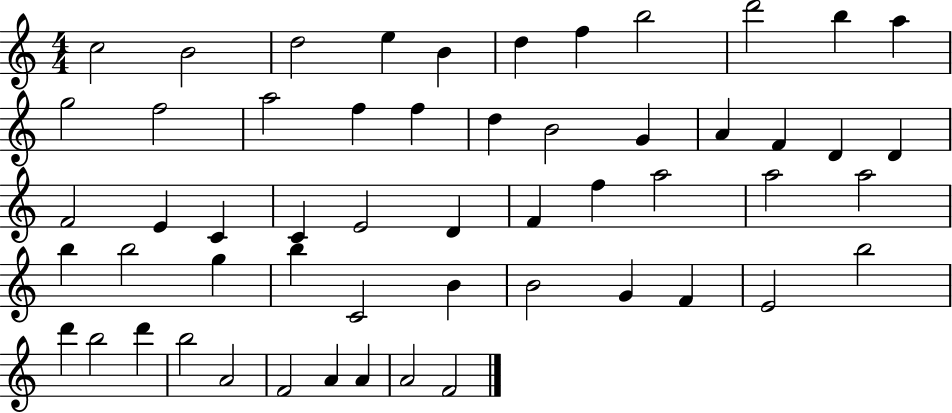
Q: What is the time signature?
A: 4/4